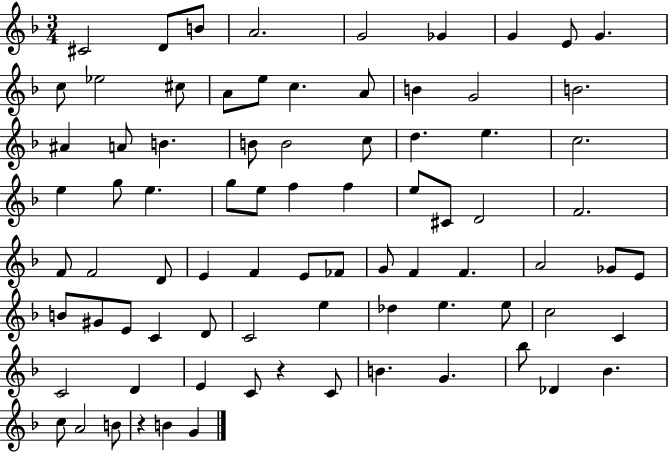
{
  \clef treble
  \numericTimeSignature
  \time 3/4
  \key f \major
  cis'2 d'8 b'8 | a'2. | g'2 ges'4 | g'4 e'8 g'4. | \break c''8 ees''2 cis''8 | a'8 e''8 c''4. a'8 | b'4 g'2 | b'2. | \break ais'4 a'8 b'4. | b'8 b'2 c''8 | d''4. e''4. | c''2. | \break e''4 g''8 e''4. | g''8 e''8 f''4 f''4 | e''8 cis'8 d'2 | f'2. | \break f'8 f'2 d'8 | e'4 f'4 e'8 fes'8 | g'8 f'4 f'4. | a'2 ges'8 e'8 | \break b'8 gis'8 e'8 c'4 d'8 | c'2 e''4 | des''4 e''4. e''8 | c''2 c'4 | \break c'2 d'4 | e'4 c'8 r4 c'8 | b'4. g'4. | bes''8 des'4 bes'4. | \break c''8 a'2 b'8 | r4 b'4 g'4 | \bar "|."
}